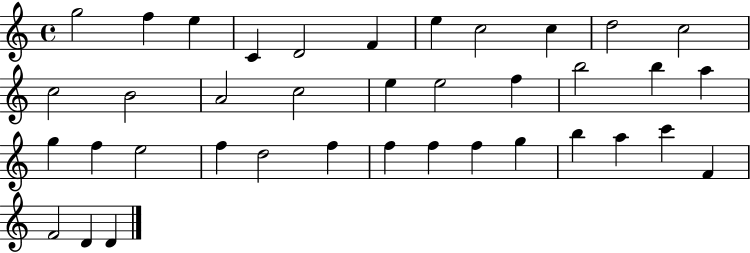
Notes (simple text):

G5/h F5/q E5/q C4/q D4/h F4/q E5/q C5/h C5/q D5/h C5/h C5/h B4/h A4/h C5/h E5/q E5/h F5/q B5/h B5/q A5/q G5/q F5/q E5/h F5/q D5/h F5/q F5/q F5/q F5/q G5/q B5/q A5/q C6/q F4/q F4/h D4/q D4/q